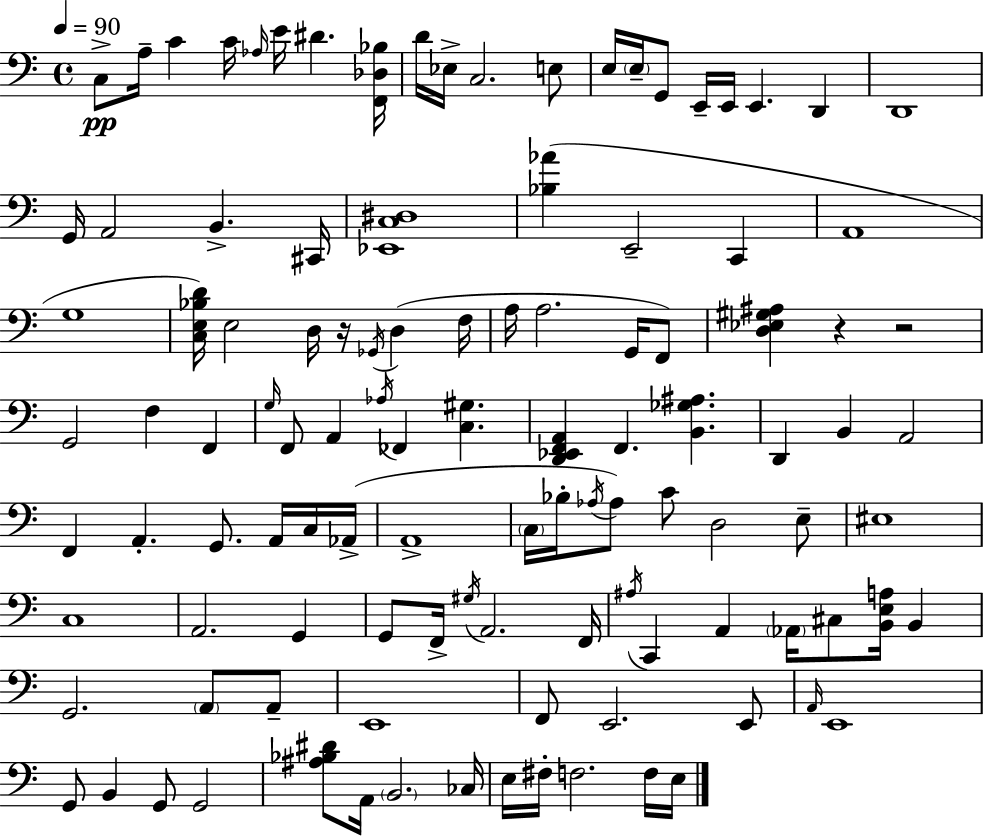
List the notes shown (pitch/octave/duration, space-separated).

C3/e A3/s C4/q C4/s {Ab3/s} E4/s D#4/q. [F2,Db3,Bb3]/s D4/s Eb3/s C3/h. E3/e E3/s E3/s G2/e E2/s E2/s E2/q. D2/q D2/w G2/s A2/h B2/q. C#2/s [Eb2,C3,D#3]/w [Bb3,Ab4]/q E2/h C2/q A2/w G3/w [C3,E3,Bb3,D4]/s E3/h D3/s R/s {Gb2/s} D3/q F3/s A3/s A3/h. G2/s F2/e [D3,Eb3,G#3,A#3]/q R/q R/h G2/h F3/q F2/q {G3/s} F2/e A2/q {Ab3/s} Fb2/q [C3,G#3]/q. [D2,Eb2,F2,A2]/q F2/q. [B2,Gb3,A#3]/q. D2/q B2/q A2/h F2/q A2/q. G2/e. A2/s C3/s Ab2/s A2/w C3/s Bb3/s {Ab3/s} Ab3/e C4/e D3/h E3/e E#3/w C3/w A2/h. G2/q G2/e F2/s {G#3/s} A2/h. F2/s {A#3/s} C2/q A2/q Ab2/s C#3/e [B2,E3,A3]/s B2/q G2/h. A2/e A2/e E2/w F2/e E2/h. E2/e {A2/s} E2/w G2/e B2/q G2/e G2/h [A#3,Bb3,D#4]/e A2/s B2/h. Cb3/s E3/s F#3/s F3/h. F3/s E3/s